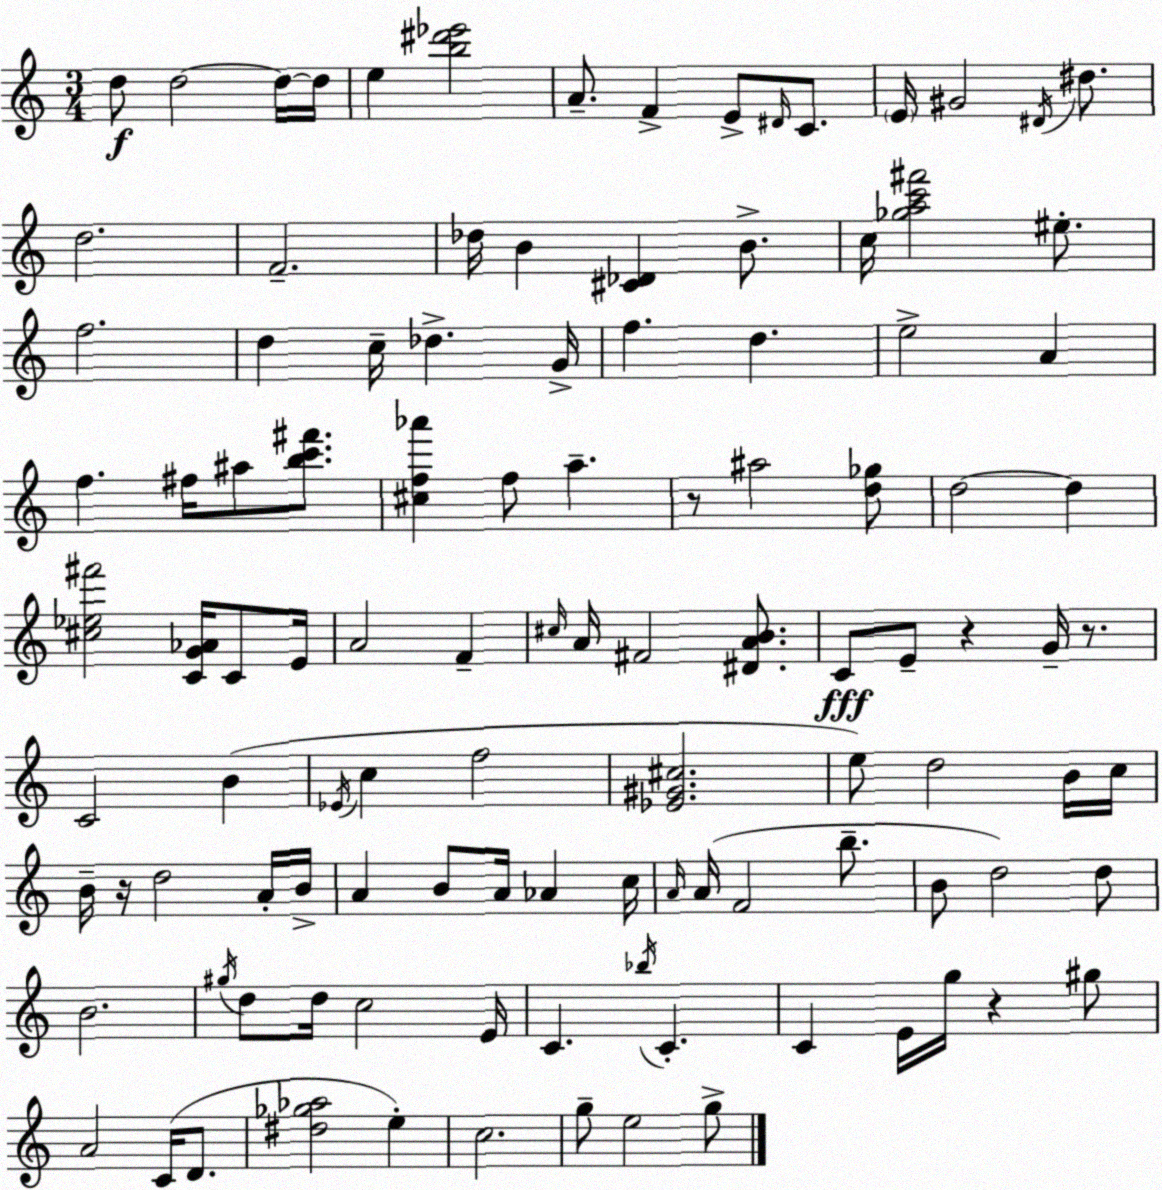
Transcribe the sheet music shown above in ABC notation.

X:1
T:
M:3/4
L:1/8
K:Am
!f!d d4- d/2- d/2 | e2 [b^d'_e']4 | !tenuto!A3/2 !accent!F2 !accent!E {^D/2} C3/2 | E/2 ^G4 {/^D/2} ^d3/2 |
d6 | !tenuto!F6 | _d/2 B2 [^C_D]2 !accent!B3/2 | c/2 [_gac'^f']4 .^e3/2 |
f6 | d2 !tenuto!c/2 !accent!_d3 !accent!G/2 | f3 d3 | !accent!e4 A2 |
f3 ^f/2 ^a [bc'^f']3/2 | [^cf_a']2 f !tenuto!=a3 | z ^a4 [d_g] | d4- d2 |
[^c_e^f']4 [=CG_A]/2 =C =E/2 | A4 !tenuto!F2 | {^c/2} A/2 ^F4 [^DAB]3/2 | !fff!C !tenuto!E z2 !tenuto!G/2 z3/2 |
C4 (B2 | {/_E/2} c2 f4 | [_E^G^c]6 | e) d4 B/2 c/2 |
!tenuto!B/2 z/2 d4 .A/2 !accent!B/2 | A2 B A/2 _A2 c/2 | {A/2} (A/2 F4 !tenuto!b3/2 | B d4) d |
B6 | {/^g/2} d d/2 c4 E/2 | C3 {/_b/2} .C3 | C2 E/2 g/2 z2 ^g |
A4 (C/2 D3/2 | [^d_g_a]4 .e2) | c6 | !tenuto!g e4 !accent!g |]